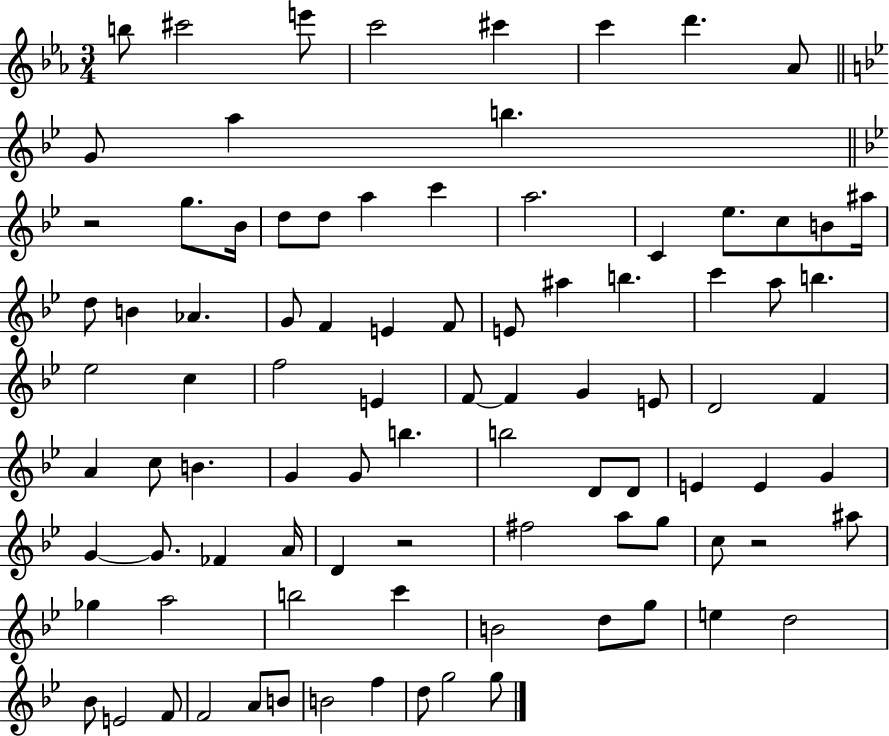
X:1
T:
M:3/4
L:1/8
K:Eb
=b ^c'4 =e' | c'4 ^c'2 | c'2 d'3 A ||
K:Bb
G a2 =b3 ||
K:Gm
z4 g3/2 B/2 | d d a2 c'2 | a6 | C2 e3/2 c =B ^a/2 |
d =B2 _A3 | G F2 =E2 F | =E ^a2 =b3 | c'2 a =b3 |
e4 c2 | f4 =E2 | F- F2 G2 =E | D4 F2 |
A2 c =B3 | G2 G =b3 | =b4 D D | =E2 =E2 G2 |
G2- G3/2 _F2 A/2 | D2 z4 | ^f4 a g | c z4 ^a |
_g2 a4 | =b4 c'2 | =B4 d g | =e2 d4 |
B =E4 F | F4 A =B | =B4 f2 | d g4 g |]